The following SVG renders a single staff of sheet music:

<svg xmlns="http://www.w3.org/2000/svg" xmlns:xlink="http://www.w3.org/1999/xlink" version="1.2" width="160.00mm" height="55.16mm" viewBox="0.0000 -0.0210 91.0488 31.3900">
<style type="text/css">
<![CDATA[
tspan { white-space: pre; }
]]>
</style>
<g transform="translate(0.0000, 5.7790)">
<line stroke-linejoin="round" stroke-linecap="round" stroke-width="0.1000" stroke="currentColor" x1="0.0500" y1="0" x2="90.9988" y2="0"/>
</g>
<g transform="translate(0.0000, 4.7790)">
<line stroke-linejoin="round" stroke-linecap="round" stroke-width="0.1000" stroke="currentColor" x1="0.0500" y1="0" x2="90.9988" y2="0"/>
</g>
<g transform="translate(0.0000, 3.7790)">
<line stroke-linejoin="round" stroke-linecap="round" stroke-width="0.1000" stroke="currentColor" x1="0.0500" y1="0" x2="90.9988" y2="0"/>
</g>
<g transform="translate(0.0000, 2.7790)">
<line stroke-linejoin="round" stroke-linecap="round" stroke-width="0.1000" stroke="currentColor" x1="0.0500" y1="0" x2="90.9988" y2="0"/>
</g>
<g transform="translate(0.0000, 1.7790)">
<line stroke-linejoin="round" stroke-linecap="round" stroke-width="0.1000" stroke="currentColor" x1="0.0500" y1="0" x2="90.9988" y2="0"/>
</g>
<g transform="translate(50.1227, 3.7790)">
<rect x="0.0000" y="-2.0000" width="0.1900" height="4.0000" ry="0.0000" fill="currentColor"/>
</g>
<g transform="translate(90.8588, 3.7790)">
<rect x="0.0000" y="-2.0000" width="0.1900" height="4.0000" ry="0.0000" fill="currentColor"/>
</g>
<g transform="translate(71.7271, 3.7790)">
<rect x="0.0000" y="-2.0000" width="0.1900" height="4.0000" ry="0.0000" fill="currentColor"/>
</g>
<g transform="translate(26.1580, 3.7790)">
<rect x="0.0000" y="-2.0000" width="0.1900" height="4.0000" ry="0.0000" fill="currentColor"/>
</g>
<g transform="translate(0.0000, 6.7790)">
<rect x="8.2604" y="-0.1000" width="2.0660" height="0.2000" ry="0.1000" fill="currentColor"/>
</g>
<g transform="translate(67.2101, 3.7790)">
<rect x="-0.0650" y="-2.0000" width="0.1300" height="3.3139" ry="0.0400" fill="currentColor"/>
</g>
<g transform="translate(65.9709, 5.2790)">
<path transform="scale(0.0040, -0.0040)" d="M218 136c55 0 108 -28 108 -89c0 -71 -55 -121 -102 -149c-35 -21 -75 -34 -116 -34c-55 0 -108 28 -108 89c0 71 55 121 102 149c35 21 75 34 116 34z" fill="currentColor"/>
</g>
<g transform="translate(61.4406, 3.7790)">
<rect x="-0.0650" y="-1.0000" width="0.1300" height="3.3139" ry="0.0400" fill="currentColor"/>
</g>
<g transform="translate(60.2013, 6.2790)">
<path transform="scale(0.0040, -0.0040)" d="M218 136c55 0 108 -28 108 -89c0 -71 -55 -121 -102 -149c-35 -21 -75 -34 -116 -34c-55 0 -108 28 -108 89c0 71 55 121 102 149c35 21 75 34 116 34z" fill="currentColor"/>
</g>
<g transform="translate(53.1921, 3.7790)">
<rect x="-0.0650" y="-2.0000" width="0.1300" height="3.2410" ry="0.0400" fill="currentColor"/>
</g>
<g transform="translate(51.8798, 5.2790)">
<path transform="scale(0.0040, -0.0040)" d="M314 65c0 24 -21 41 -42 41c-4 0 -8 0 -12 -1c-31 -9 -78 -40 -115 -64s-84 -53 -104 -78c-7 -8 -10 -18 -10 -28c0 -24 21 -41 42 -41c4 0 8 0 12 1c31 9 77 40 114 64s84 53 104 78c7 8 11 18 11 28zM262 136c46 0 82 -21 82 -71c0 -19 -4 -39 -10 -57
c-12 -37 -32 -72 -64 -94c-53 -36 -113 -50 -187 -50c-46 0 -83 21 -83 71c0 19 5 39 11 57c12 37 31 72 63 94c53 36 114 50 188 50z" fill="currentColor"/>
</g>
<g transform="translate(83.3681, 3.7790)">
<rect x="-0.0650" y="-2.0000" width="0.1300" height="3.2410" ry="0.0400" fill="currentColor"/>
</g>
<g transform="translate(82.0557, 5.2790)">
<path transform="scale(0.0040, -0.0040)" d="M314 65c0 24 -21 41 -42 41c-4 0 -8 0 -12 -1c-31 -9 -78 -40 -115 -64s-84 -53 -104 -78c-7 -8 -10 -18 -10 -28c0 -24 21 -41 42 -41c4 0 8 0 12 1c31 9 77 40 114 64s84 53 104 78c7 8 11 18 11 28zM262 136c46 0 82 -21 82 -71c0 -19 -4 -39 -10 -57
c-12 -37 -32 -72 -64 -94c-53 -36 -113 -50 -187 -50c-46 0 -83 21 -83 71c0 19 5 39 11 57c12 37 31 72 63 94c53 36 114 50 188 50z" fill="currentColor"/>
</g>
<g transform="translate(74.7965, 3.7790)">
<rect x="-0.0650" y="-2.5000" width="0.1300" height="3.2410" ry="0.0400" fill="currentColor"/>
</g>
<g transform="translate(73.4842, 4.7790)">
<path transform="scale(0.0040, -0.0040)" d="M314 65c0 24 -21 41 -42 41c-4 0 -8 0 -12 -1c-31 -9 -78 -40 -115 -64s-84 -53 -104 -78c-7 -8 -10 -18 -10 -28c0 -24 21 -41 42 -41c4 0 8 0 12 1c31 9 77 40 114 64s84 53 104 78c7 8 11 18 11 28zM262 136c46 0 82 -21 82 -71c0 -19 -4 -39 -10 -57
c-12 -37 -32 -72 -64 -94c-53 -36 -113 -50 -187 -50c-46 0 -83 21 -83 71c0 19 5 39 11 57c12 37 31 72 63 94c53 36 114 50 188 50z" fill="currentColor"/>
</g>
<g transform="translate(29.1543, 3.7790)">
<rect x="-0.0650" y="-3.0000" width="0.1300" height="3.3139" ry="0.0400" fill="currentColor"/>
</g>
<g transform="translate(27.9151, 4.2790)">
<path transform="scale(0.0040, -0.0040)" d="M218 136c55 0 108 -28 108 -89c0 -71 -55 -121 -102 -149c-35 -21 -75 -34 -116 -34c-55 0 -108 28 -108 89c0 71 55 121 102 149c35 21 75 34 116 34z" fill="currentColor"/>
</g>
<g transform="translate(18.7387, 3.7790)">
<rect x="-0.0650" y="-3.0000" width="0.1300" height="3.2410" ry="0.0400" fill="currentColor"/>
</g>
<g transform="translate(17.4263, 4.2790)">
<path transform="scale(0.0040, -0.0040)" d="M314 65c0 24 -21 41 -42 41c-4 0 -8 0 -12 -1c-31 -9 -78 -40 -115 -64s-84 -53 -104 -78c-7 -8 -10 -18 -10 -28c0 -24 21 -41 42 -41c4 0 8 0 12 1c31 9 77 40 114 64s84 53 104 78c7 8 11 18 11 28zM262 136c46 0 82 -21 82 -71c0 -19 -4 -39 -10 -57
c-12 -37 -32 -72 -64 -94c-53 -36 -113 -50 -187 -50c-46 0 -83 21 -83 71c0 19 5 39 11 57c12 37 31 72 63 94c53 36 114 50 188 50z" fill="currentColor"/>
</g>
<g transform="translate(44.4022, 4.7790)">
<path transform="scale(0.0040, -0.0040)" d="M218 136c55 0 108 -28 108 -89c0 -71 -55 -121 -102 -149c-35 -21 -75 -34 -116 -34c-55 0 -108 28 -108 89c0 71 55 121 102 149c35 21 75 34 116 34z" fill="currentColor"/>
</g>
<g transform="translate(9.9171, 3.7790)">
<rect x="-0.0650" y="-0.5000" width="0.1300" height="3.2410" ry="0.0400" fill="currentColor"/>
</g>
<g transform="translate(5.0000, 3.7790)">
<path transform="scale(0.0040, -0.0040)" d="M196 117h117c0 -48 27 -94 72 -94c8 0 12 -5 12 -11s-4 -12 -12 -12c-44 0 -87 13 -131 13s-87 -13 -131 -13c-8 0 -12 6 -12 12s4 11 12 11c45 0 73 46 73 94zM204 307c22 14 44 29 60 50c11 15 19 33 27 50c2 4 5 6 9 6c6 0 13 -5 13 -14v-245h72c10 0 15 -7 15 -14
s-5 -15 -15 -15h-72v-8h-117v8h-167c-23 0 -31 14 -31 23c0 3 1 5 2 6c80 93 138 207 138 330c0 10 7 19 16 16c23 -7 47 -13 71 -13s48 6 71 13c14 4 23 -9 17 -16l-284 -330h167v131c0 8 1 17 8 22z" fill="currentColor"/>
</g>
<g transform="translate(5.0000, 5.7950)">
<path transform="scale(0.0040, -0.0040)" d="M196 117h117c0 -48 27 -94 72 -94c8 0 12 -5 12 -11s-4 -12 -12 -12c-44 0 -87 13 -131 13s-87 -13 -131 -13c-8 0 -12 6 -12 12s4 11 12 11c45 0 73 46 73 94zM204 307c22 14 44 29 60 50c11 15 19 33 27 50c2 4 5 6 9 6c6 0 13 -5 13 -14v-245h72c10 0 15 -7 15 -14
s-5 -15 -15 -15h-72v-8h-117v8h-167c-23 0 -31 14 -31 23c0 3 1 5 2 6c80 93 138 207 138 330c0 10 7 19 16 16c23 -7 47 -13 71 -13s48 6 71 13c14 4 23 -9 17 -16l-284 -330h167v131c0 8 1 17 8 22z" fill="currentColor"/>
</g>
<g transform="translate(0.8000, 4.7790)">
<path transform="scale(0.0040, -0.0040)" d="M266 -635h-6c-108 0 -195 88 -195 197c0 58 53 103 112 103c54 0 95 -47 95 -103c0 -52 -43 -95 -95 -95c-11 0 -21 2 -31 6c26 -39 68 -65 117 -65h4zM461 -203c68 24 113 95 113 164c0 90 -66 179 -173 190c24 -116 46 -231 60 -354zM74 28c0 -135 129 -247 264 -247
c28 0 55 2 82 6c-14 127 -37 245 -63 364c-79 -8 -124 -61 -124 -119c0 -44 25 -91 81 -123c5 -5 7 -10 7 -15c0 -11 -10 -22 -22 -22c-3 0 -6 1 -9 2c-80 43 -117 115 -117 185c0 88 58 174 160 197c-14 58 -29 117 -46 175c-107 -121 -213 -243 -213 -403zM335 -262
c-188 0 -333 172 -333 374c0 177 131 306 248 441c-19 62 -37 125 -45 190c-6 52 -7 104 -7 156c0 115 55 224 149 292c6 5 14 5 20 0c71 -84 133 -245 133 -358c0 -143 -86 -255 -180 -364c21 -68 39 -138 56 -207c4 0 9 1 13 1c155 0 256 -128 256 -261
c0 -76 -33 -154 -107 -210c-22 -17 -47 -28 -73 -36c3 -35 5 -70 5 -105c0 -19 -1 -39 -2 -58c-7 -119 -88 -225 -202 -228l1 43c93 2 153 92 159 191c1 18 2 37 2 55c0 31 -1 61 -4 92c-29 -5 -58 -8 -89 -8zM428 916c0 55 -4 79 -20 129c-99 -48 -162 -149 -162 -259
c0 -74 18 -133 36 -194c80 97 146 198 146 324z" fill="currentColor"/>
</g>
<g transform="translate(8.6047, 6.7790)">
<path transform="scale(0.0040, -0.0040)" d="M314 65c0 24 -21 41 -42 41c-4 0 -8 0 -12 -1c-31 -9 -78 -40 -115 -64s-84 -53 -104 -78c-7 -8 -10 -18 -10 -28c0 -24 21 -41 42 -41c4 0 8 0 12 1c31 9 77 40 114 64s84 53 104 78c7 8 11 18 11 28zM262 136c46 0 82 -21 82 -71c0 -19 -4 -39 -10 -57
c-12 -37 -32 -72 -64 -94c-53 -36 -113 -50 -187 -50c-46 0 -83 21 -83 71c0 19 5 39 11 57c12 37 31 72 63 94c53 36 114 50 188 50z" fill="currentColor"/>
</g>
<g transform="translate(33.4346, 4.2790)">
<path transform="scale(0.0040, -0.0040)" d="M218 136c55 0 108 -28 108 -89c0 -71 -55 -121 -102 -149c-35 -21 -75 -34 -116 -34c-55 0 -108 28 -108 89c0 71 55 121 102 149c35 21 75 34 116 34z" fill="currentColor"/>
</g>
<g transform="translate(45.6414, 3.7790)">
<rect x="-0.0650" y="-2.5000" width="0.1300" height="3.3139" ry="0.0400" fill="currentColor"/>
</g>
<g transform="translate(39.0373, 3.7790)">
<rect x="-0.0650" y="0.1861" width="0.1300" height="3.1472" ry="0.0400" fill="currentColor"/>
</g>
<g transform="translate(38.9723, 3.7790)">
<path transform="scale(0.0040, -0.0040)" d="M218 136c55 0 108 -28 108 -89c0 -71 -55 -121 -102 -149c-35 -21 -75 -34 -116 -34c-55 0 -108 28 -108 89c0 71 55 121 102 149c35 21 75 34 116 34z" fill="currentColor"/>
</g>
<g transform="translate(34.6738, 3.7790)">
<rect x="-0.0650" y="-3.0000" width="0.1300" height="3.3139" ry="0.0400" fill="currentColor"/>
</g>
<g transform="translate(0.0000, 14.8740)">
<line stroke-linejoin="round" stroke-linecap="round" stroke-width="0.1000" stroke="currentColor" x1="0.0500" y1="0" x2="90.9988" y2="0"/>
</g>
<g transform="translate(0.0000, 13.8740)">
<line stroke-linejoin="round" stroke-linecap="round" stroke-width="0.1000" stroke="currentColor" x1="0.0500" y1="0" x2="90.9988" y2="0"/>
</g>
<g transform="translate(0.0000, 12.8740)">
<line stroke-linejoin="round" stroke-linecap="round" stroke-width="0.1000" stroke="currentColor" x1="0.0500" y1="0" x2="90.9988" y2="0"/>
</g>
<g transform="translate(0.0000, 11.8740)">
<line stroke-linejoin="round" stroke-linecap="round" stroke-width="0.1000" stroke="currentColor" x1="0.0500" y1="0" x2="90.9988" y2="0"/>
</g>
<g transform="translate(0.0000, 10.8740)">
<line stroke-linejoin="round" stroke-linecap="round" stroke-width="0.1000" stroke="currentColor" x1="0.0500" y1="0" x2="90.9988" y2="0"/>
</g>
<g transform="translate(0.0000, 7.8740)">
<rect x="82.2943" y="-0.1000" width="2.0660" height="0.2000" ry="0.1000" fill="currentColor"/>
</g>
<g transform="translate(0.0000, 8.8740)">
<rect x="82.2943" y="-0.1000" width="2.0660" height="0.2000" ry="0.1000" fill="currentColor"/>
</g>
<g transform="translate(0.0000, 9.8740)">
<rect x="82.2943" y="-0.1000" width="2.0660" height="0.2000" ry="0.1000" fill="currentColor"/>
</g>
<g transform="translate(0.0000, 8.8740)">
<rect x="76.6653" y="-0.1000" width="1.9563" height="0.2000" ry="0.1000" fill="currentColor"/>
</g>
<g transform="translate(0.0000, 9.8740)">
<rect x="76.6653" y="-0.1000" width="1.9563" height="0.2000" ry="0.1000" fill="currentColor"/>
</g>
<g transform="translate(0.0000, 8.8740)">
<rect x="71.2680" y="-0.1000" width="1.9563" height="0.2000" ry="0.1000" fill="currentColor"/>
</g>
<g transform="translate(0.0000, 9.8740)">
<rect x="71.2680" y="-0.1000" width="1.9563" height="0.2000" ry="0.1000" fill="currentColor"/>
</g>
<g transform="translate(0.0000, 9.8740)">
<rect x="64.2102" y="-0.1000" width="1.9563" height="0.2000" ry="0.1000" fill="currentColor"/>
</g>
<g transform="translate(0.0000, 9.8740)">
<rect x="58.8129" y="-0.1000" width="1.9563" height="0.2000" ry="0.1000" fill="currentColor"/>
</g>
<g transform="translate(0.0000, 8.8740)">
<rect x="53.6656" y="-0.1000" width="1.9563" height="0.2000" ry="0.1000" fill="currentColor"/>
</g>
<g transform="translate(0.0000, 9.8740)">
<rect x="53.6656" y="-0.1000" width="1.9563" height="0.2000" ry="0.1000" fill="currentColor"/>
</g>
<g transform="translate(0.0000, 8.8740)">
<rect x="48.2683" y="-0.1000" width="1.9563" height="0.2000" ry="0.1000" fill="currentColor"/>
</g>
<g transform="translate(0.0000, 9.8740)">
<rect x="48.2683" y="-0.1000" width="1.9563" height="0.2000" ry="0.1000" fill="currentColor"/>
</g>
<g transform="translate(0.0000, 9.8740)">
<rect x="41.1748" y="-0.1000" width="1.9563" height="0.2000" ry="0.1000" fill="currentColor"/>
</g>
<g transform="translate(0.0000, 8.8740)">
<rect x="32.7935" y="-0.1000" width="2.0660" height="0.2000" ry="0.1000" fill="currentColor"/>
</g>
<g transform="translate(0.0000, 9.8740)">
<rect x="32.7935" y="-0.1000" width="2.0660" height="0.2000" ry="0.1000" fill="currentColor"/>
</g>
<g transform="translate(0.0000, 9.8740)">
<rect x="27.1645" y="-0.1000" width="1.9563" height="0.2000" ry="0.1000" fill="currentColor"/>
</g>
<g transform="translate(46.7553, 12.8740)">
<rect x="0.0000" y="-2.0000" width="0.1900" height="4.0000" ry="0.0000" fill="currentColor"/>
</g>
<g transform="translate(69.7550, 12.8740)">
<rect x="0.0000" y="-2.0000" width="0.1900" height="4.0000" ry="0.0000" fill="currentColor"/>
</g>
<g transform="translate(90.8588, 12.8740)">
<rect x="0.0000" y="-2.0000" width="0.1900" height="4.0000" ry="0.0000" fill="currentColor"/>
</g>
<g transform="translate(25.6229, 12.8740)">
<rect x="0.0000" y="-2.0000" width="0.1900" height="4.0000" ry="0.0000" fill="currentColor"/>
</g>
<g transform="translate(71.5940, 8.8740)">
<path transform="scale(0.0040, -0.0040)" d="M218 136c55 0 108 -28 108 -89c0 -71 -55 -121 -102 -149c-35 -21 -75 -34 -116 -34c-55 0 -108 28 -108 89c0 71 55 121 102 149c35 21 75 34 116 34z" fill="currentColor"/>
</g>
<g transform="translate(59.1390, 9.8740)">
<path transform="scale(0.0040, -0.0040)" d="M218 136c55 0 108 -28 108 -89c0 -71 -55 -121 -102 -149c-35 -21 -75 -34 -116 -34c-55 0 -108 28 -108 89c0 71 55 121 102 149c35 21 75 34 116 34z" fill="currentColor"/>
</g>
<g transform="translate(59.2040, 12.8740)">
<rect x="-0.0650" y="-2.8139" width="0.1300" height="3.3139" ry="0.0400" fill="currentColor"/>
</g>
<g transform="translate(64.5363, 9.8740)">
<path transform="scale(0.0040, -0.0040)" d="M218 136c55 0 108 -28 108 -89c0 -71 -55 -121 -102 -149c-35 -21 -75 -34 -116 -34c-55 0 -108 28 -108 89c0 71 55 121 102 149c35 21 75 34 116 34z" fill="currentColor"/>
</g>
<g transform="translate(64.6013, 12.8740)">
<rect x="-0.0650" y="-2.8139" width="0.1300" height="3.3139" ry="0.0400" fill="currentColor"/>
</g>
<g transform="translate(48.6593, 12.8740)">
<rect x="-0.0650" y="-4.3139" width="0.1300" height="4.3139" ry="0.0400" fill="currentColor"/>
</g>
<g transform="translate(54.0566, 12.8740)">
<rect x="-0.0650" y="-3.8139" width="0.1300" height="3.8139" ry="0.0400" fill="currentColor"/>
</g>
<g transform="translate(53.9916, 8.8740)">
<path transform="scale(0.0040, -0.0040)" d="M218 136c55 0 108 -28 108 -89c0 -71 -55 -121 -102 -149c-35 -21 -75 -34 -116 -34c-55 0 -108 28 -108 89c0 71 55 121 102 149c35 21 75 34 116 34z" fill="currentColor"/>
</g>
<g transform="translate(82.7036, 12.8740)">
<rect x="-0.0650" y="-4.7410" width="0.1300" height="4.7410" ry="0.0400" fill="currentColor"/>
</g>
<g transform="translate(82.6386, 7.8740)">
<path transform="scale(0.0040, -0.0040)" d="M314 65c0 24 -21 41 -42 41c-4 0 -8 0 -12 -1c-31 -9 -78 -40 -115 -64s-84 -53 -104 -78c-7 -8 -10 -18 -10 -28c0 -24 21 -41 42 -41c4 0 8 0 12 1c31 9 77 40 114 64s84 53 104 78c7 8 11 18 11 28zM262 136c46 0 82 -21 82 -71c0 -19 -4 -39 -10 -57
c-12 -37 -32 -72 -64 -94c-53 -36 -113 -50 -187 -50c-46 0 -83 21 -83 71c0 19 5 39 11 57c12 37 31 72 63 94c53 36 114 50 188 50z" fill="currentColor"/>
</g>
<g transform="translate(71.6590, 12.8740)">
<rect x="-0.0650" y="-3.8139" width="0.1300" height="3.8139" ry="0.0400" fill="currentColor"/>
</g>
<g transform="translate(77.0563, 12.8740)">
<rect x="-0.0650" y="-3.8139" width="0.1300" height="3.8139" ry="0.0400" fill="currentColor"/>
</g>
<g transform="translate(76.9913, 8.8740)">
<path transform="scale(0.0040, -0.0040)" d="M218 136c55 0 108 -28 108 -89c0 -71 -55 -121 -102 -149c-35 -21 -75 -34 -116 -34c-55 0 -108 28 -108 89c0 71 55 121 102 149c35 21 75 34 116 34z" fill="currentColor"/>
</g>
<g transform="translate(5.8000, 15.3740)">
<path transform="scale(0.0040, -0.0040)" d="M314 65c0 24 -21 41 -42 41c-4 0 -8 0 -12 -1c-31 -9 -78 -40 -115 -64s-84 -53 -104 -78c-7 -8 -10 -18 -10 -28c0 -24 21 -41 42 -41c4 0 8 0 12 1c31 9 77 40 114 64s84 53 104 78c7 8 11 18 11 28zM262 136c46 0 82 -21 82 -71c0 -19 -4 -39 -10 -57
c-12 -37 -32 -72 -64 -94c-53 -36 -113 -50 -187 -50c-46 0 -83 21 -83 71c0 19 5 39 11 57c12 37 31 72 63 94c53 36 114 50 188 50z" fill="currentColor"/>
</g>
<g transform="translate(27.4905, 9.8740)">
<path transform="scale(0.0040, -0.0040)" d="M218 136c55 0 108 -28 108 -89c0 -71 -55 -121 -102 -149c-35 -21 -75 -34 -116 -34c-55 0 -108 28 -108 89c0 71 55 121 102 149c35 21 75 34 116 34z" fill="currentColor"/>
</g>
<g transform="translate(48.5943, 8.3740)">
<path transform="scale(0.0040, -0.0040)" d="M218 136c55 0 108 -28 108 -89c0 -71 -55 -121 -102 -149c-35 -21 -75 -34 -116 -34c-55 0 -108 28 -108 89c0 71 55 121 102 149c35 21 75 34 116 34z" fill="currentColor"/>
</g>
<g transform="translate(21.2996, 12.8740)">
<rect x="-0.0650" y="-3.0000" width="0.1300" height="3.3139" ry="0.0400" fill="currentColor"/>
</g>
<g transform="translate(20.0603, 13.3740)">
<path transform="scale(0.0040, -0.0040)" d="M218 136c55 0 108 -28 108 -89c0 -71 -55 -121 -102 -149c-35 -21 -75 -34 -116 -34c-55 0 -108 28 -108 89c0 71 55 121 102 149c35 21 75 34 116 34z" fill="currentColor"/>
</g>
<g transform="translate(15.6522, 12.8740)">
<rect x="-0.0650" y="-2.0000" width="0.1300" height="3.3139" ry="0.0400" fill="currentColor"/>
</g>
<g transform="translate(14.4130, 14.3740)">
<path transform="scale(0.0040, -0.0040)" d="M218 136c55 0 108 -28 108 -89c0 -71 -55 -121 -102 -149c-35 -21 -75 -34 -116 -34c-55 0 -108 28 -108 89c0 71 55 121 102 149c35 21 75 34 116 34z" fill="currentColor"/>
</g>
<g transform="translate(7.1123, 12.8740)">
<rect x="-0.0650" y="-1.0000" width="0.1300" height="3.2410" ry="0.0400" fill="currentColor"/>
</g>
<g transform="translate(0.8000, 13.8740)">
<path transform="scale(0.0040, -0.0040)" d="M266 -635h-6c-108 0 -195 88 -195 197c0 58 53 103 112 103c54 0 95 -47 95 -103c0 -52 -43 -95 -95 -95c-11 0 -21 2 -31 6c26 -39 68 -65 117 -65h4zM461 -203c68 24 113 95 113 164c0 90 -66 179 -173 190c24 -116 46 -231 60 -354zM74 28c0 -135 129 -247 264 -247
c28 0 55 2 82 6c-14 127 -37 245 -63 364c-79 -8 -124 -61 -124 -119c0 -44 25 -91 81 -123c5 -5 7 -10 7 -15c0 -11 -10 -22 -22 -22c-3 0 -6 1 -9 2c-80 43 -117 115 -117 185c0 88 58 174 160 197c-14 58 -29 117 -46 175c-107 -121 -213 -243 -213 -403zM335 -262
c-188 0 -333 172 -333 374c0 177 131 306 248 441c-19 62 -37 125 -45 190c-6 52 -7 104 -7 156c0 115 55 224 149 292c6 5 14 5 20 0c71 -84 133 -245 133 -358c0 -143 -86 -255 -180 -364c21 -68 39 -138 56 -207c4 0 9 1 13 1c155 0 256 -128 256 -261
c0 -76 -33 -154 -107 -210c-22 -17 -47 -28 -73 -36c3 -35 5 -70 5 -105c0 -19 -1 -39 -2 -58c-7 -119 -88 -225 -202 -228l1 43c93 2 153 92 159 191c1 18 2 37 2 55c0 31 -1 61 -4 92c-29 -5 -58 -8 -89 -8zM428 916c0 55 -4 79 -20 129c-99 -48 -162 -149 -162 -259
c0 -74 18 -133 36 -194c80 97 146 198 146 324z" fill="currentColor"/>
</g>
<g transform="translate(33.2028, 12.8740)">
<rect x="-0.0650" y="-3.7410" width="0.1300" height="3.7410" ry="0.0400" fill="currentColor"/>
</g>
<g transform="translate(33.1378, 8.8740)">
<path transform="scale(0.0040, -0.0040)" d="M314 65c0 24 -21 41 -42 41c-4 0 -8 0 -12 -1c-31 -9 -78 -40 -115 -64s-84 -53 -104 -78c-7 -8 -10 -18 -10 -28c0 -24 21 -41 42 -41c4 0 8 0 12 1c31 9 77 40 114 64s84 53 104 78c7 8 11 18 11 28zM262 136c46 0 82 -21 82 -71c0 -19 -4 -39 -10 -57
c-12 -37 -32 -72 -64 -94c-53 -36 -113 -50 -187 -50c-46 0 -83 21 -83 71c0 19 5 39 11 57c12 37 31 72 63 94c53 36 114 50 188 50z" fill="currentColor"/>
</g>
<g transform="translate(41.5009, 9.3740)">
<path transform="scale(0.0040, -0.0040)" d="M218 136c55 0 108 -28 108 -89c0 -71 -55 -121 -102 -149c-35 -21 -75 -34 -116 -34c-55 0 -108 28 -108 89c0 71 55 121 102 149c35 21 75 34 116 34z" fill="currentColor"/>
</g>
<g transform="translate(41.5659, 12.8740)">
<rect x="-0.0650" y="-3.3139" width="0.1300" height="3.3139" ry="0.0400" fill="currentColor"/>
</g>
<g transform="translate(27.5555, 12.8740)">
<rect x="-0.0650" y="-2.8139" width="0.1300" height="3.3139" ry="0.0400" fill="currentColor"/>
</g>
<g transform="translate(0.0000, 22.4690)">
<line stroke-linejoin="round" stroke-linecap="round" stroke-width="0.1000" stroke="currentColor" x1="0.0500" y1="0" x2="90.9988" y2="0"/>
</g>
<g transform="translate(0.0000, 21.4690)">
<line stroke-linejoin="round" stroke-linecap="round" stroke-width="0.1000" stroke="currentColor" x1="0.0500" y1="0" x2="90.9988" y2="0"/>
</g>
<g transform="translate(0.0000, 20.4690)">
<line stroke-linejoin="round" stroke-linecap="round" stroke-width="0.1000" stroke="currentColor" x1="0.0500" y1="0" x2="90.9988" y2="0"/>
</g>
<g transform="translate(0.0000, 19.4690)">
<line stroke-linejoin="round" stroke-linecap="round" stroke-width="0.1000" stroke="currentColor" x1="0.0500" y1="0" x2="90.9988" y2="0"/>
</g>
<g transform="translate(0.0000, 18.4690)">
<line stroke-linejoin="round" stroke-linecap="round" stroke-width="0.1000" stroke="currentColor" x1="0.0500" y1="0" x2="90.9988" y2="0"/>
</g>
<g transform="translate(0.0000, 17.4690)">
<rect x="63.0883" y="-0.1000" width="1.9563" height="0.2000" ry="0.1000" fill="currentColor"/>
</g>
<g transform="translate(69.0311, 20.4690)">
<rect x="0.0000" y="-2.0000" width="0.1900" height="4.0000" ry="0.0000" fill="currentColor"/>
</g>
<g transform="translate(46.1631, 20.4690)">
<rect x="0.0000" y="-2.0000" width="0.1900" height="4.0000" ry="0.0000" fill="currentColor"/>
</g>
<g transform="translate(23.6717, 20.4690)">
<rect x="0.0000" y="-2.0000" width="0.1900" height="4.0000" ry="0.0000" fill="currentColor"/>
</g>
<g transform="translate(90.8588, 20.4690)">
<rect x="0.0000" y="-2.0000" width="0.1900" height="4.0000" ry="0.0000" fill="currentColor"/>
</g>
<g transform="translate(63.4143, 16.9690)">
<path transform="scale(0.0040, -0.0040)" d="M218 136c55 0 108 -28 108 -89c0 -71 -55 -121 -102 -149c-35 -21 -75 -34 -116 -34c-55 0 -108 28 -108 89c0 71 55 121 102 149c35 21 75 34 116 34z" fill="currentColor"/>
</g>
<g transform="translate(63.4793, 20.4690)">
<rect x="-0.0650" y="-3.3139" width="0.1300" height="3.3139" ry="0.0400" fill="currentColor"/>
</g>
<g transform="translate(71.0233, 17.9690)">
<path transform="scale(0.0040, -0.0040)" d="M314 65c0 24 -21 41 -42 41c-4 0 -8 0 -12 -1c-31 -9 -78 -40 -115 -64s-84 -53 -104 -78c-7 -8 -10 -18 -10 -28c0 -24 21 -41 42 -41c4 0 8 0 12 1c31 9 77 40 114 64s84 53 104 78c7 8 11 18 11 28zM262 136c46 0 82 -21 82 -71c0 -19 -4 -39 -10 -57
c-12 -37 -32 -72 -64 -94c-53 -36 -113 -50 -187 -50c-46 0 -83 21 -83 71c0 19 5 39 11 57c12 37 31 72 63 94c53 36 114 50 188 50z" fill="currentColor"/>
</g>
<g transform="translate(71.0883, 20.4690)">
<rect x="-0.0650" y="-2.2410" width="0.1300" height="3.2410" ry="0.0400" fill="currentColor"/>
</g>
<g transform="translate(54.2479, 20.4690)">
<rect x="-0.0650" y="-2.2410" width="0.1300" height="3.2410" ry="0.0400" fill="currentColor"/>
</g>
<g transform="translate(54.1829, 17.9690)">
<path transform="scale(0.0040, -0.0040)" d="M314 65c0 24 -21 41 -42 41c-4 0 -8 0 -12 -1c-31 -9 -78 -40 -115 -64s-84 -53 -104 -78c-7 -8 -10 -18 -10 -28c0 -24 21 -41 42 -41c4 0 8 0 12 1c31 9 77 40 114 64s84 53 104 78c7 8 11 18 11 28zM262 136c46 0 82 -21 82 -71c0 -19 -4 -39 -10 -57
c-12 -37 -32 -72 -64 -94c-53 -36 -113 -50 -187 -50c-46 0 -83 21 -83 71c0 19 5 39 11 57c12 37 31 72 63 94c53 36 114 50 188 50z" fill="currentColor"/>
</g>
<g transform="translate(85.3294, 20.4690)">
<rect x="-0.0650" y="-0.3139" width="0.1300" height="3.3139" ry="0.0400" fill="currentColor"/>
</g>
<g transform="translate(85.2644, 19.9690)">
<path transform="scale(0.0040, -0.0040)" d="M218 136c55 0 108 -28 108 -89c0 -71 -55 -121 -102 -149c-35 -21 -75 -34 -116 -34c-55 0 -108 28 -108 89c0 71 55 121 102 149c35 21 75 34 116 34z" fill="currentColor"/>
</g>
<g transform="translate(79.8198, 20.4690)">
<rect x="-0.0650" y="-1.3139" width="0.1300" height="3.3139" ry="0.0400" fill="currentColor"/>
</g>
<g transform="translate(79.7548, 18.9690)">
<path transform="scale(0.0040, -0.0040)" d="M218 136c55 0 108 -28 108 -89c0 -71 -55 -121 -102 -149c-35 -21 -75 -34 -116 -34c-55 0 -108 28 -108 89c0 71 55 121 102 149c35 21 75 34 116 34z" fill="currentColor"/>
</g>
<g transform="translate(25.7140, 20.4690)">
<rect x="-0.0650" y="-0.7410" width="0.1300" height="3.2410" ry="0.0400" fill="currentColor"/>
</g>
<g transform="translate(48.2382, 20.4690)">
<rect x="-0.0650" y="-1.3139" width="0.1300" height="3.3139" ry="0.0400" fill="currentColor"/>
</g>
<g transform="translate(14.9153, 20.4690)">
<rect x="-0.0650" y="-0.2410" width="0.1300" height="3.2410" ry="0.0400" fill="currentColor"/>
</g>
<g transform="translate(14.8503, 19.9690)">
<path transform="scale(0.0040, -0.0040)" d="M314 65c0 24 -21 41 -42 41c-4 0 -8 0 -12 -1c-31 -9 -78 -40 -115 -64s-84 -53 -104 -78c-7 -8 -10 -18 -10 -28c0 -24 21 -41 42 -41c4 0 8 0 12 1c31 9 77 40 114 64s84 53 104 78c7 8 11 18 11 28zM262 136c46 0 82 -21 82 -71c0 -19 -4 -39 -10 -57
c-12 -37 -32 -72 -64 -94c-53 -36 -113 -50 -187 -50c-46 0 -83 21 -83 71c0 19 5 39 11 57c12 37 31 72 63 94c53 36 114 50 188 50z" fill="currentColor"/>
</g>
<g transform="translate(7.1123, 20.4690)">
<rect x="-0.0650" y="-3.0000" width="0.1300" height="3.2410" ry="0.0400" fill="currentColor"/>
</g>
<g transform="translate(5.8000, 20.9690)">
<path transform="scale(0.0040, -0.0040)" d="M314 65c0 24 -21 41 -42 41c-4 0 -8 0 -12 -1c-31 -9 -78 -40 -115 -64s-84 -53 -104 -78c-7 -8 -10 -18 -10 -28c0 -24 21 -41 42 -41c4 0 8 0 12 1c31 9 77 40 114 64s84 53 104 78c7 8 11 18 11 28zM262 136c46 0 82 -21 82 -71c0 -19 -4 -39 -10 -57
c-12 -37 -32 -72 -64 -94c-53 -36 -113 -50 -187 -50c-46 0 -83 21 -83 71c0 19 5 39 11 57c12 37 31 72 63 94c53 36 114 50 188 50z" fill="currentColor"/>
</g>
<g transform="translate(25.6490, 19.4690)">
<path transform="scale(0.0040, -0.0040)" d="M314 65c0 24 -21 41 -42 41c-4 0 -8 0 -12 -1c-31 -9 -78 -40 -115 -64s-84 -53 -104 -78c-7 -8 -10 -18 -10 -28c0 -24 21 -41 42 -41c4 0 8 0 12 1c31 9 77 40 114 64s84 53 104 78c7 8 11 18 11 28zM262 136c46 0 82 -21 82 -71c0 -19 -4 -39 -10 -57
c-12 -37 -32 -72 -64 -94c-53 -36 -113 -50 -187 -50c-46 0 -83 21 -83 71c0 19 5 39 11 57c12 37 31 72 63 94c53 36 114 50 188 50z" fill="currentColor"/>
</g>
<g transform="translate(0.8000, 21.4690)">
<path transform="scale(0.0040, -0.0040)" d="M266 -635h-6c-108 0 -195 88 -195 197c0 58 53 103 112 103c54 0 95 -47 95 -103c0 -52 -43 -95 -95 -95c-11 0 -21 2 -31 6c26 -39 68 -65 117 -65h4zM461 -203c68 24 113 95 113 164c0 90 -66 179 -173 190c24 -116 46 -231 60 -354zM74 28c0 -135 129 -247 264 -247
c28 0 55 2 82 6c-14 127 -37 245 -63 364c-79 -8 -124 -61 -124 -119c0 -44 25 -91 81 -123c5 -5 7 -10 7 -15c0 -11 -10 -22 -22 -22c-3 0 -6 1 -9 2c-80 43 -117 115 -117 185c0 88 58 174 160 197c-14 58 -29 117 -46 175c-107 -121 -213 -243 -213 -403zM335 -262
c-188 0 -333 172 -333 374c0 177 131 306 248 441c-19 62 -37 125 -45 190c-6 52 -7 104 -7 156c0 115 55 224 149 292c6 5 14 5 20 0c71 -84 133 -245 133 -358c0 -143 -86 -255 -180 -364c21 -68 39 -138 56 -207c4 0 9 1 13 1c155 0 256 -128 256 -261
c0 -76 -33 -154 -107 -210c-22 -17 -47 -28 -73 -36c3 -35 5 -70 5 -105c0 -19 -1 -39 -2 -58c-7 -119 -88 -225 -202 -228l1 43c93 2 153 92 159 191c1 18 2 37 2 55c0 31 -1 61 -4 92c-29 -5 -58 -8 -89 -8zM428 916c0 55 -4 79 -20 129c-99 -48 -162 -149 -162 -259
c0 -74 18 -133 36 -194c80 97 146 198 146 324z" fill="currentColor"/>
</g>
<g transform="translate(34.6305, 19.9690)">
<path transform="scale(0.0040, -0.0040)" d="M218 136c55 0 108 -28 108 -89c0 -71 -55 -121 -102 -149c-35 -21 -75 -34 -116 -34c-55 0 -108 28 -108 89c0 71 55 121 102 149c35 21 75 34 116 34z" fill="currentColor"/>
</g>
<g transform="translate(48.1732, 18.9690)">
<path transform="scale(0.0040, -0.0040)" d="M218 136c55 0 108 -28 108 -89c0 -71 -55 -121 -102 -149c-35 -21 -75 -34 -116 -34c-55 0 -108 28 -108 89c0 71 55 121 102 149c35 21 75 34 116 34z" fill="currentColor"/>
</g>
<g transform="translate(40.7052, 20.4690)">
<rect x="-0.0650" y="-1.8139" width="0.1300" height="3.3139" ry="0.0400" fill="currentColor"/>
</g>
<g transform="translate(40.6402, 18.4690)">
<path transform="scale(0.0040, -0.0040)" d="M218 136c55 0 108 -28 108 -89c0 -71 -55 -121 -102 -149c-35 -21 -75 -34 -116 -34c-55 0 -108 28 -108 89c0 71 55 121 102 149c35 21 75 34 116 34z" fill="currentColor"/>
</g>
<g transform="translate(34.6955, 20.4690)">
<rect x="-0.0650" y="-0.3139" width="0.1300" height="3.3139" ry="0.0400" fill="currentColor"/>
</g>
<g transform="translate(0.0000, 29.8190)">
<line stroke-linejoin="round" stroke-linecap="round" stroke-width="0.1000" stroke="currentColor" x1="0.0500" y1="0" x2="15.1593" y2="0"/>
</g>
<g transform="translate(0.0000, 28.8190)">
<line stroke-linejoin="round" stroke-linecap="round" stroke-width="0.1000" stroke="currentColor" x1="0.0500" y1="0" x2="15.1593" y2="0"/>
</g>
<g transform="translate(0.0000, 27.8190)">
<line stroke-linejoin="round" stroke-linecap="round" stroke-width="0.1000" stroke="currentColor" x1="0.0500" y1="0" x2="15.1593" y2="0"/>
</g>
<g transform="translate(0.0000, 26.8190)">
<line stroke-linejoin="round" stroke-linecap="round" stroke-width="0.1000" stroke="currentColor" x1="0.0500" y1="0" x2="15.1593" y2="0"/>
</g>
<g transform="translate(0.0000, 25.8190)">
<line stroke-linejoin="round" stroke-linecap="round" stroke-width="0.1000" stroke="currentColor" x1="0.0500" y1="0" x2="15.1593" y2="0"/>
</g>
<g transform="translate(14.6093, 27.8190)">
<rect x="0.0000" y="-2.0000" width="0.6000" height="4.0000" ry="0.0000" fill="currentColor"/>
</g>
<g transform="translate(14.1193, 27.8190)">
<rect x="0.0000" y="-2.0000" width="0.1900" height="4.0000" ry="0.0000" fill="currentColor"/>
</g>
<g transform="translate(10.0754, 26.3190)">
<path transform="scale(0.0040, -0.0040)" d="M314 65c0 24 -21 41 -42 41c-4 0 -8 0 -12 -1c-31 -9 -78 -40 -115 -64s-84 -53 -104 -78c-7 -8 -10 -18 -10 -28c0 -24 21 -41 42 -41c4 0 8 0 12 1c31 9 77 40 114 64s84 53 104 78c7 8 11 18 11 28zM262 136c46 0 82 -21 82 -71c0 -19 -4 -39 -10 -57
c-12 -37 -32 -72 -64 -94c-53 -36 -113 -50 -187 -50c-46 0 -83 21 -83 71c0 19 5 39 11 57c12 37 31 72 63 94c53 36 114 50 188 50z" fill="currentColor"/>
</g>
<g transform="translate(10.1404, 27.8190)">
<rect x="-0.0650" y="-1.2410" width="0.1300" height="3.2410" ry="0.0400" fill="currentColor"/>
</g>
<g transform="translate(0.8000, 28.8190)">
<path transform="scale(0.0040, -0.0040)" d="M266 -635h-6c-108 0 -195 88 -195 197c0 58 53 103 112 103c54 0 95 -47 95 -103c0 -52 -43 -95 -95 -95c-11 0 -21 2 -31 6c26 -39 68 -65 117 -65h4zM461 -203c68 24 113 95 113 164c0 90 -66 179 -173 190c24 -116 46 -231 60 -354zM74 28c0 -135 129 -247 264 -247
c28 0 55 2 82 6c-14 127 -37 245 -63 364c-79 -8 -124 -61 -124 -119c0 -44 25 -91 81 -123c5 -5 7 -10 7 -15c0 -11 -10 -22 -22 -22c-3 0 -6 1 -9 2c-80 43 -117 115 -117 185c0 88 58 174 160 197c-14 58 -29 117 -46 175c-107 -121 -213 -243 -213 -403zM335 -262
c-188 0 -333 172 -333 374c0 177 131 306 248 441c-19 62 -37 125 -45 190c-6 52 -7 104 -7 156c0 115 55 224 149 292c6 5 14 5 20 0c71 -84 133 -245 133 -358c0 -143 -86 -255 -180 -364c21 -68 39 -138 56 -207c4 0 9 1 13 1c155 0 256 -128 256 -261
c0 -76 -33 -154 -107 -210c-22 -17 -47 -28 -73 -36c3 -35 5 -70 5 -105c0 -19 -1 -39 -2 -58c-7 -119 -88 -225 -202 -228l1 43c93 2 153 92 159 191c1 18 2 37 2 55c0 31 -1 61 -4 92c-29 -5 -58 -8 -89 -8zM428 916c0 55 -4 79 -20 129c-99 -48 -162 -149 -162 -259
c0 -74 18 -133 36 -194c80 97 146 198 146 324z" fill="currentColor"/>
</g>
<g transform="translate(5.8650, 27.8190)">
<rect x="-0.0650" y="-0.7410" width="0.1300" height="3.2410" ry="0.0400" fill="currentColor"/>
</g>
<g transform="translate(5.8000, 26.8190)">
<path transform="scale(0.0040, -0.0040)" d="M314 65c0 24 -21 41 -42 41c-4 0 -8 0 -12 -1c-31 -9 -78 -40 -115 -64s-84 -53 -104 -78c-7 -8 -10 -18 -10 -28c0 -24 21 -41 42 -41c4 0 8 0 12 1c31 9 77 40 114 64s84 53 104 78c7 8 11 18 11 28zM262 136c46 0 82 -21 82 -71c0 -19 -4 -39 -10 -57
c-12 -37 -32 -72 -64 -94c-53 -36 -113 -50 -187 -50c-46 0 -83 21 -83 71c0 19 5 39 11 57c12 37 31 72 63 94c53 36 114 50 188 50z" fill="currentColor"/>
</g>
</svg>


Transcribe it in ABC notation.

X:1
T:
M:4/4
L:1/8
K:C
C4 A4 | A2 A2 B2 G2 | F4 D2 F2 | G4 F4 |
D4 F2 A2 | a2 c'4 b2 | d'2 c'2 a2 a2 | c'2 c'2 e'4 |
A4 c4 | d4 c2 f2 | e2 g4 b2 | g4 e2 c2 |
d4 e4 |]